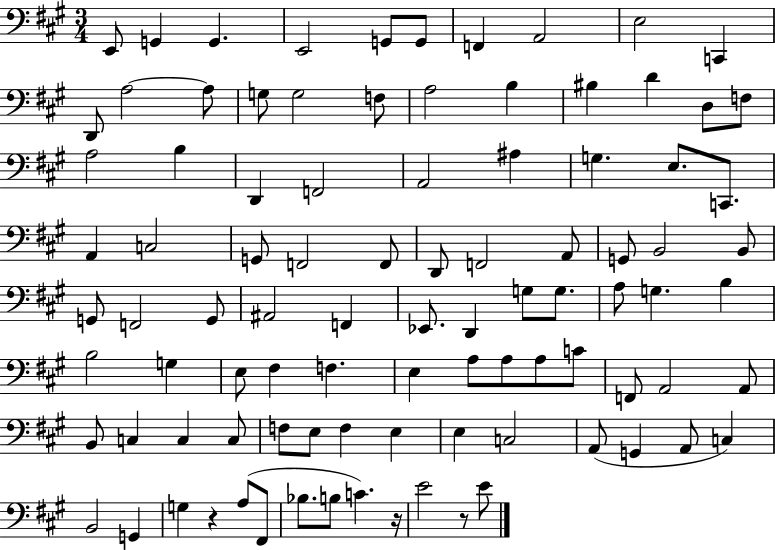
E2/e G2/q G2/q. E2/h G2/e G2/e F2/q A2/h E3/h C2/q D2/e A3/h A3/e G3/e G3/h F3/e A3/h B3/q B#3/q D4/q D3/e F3/e A3/h B3/q D2/q F2/h A2/h A#3/q G3/q. E3/e. C2/e. A2/q C3/h G2/e F2/h F2/e D2/e F2/h A2/e G2/e B2/h B2/e G2/e F2/h G2/e A#2/h F2/q Eb2/e. D2/q G3/e G3/e. A3/e G3/q. B3/q B3/h G3/q E3/e F#3/q F3/q. E3/q A3/e A3/e A3/e C4/e F2/e A2/h A2/e B2/e C3/q C3/q C3/e F3/e E3/e F3/q E3/q E3/q C3/h A2/e G2/q A2/e C3/q B2/h G2/q G3/q R/q A3/e F#2/e Bb3/e. B3/e C4/q. R/s E4/h R/e E4/e